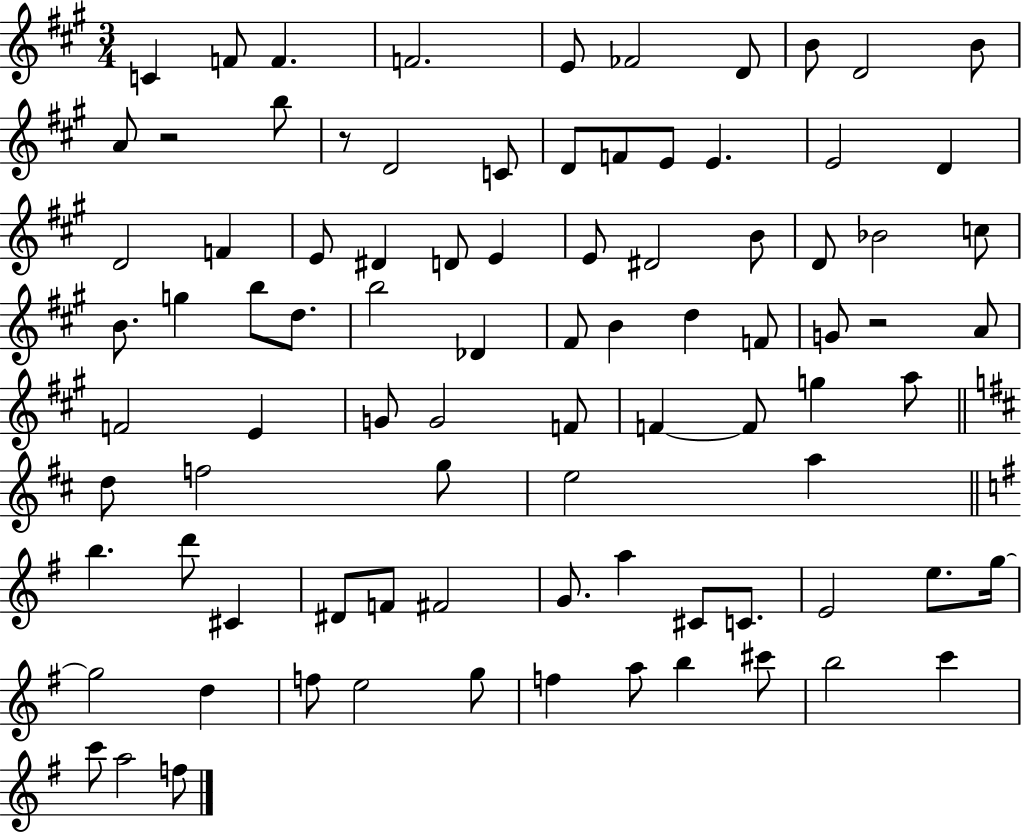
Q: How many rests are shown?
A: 3